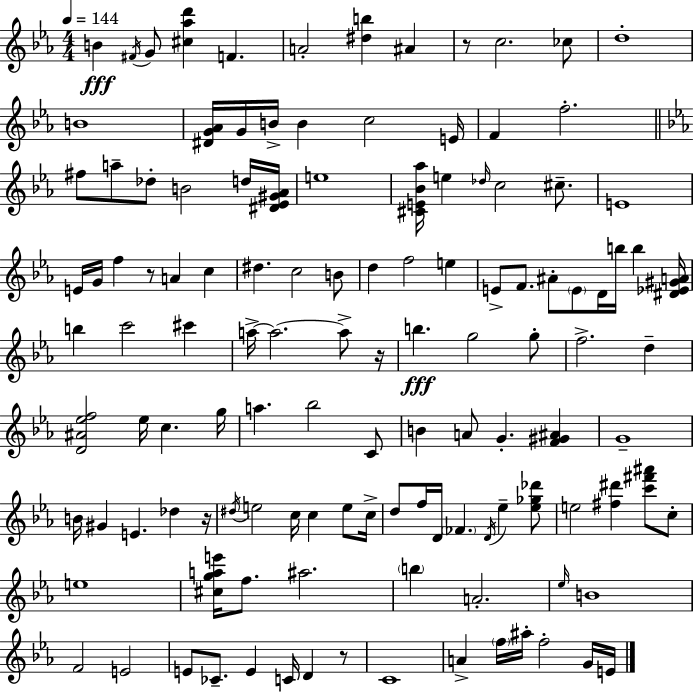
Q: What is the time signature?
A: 4/4